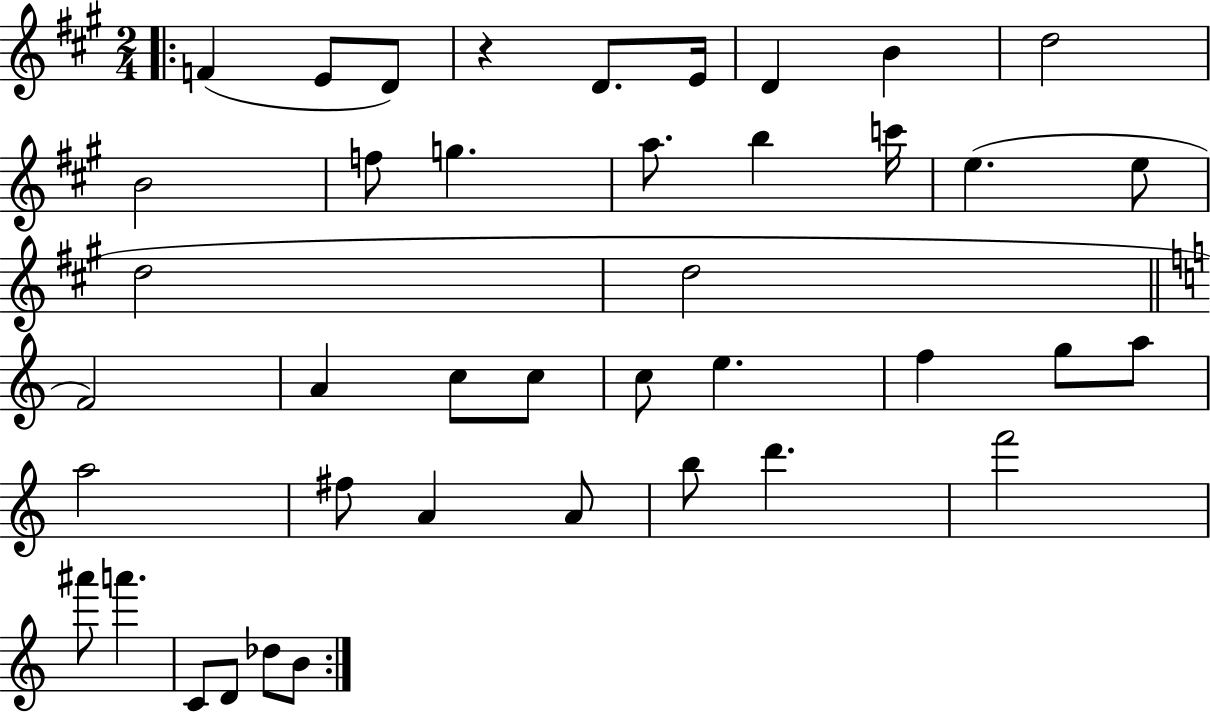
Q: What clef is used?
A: treble